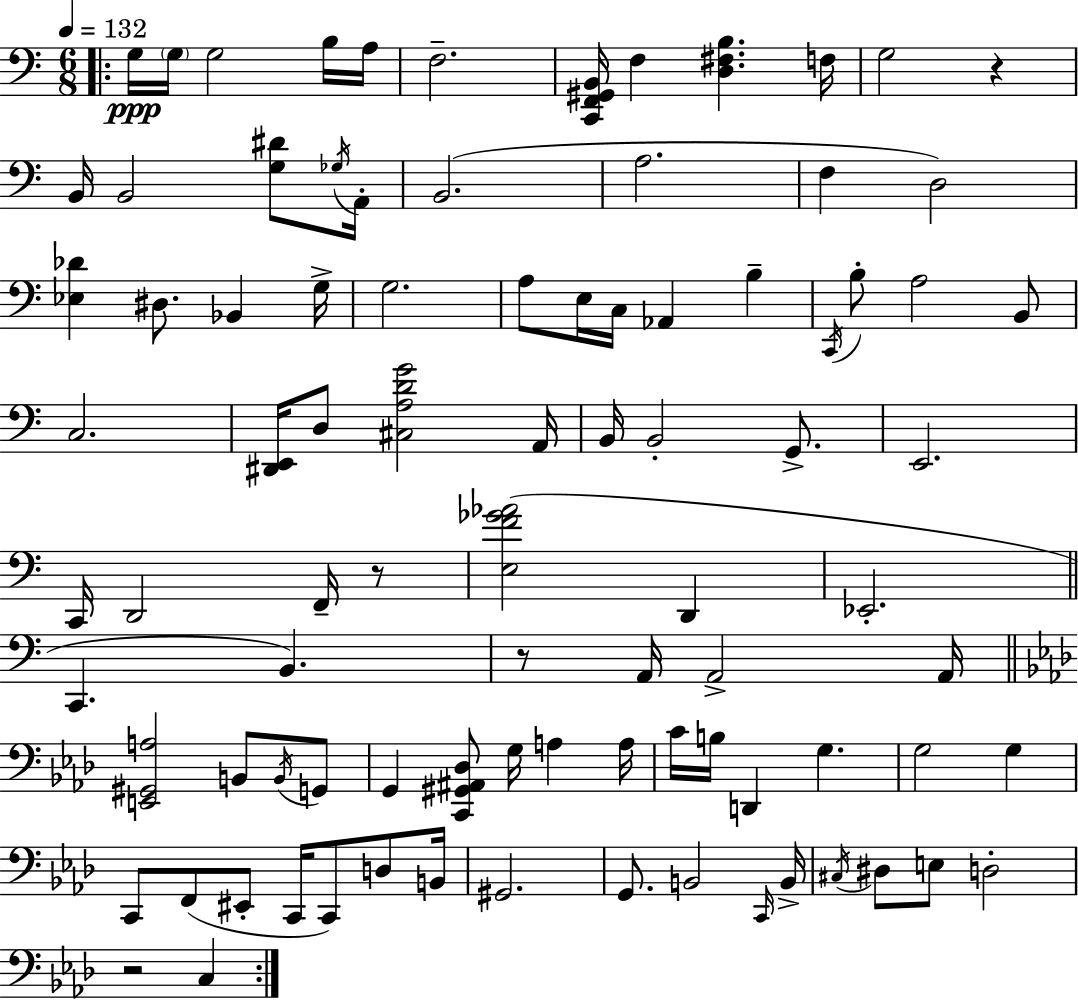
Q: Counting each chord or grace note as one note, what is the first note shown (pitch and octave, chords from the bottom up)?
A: G3